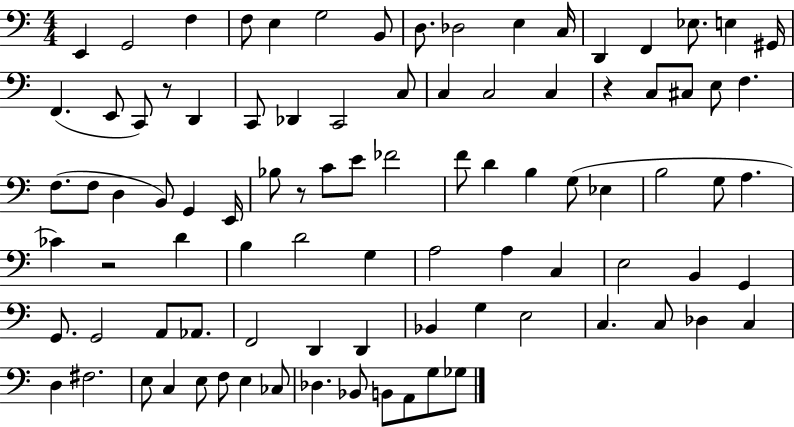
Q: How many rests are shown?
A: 4